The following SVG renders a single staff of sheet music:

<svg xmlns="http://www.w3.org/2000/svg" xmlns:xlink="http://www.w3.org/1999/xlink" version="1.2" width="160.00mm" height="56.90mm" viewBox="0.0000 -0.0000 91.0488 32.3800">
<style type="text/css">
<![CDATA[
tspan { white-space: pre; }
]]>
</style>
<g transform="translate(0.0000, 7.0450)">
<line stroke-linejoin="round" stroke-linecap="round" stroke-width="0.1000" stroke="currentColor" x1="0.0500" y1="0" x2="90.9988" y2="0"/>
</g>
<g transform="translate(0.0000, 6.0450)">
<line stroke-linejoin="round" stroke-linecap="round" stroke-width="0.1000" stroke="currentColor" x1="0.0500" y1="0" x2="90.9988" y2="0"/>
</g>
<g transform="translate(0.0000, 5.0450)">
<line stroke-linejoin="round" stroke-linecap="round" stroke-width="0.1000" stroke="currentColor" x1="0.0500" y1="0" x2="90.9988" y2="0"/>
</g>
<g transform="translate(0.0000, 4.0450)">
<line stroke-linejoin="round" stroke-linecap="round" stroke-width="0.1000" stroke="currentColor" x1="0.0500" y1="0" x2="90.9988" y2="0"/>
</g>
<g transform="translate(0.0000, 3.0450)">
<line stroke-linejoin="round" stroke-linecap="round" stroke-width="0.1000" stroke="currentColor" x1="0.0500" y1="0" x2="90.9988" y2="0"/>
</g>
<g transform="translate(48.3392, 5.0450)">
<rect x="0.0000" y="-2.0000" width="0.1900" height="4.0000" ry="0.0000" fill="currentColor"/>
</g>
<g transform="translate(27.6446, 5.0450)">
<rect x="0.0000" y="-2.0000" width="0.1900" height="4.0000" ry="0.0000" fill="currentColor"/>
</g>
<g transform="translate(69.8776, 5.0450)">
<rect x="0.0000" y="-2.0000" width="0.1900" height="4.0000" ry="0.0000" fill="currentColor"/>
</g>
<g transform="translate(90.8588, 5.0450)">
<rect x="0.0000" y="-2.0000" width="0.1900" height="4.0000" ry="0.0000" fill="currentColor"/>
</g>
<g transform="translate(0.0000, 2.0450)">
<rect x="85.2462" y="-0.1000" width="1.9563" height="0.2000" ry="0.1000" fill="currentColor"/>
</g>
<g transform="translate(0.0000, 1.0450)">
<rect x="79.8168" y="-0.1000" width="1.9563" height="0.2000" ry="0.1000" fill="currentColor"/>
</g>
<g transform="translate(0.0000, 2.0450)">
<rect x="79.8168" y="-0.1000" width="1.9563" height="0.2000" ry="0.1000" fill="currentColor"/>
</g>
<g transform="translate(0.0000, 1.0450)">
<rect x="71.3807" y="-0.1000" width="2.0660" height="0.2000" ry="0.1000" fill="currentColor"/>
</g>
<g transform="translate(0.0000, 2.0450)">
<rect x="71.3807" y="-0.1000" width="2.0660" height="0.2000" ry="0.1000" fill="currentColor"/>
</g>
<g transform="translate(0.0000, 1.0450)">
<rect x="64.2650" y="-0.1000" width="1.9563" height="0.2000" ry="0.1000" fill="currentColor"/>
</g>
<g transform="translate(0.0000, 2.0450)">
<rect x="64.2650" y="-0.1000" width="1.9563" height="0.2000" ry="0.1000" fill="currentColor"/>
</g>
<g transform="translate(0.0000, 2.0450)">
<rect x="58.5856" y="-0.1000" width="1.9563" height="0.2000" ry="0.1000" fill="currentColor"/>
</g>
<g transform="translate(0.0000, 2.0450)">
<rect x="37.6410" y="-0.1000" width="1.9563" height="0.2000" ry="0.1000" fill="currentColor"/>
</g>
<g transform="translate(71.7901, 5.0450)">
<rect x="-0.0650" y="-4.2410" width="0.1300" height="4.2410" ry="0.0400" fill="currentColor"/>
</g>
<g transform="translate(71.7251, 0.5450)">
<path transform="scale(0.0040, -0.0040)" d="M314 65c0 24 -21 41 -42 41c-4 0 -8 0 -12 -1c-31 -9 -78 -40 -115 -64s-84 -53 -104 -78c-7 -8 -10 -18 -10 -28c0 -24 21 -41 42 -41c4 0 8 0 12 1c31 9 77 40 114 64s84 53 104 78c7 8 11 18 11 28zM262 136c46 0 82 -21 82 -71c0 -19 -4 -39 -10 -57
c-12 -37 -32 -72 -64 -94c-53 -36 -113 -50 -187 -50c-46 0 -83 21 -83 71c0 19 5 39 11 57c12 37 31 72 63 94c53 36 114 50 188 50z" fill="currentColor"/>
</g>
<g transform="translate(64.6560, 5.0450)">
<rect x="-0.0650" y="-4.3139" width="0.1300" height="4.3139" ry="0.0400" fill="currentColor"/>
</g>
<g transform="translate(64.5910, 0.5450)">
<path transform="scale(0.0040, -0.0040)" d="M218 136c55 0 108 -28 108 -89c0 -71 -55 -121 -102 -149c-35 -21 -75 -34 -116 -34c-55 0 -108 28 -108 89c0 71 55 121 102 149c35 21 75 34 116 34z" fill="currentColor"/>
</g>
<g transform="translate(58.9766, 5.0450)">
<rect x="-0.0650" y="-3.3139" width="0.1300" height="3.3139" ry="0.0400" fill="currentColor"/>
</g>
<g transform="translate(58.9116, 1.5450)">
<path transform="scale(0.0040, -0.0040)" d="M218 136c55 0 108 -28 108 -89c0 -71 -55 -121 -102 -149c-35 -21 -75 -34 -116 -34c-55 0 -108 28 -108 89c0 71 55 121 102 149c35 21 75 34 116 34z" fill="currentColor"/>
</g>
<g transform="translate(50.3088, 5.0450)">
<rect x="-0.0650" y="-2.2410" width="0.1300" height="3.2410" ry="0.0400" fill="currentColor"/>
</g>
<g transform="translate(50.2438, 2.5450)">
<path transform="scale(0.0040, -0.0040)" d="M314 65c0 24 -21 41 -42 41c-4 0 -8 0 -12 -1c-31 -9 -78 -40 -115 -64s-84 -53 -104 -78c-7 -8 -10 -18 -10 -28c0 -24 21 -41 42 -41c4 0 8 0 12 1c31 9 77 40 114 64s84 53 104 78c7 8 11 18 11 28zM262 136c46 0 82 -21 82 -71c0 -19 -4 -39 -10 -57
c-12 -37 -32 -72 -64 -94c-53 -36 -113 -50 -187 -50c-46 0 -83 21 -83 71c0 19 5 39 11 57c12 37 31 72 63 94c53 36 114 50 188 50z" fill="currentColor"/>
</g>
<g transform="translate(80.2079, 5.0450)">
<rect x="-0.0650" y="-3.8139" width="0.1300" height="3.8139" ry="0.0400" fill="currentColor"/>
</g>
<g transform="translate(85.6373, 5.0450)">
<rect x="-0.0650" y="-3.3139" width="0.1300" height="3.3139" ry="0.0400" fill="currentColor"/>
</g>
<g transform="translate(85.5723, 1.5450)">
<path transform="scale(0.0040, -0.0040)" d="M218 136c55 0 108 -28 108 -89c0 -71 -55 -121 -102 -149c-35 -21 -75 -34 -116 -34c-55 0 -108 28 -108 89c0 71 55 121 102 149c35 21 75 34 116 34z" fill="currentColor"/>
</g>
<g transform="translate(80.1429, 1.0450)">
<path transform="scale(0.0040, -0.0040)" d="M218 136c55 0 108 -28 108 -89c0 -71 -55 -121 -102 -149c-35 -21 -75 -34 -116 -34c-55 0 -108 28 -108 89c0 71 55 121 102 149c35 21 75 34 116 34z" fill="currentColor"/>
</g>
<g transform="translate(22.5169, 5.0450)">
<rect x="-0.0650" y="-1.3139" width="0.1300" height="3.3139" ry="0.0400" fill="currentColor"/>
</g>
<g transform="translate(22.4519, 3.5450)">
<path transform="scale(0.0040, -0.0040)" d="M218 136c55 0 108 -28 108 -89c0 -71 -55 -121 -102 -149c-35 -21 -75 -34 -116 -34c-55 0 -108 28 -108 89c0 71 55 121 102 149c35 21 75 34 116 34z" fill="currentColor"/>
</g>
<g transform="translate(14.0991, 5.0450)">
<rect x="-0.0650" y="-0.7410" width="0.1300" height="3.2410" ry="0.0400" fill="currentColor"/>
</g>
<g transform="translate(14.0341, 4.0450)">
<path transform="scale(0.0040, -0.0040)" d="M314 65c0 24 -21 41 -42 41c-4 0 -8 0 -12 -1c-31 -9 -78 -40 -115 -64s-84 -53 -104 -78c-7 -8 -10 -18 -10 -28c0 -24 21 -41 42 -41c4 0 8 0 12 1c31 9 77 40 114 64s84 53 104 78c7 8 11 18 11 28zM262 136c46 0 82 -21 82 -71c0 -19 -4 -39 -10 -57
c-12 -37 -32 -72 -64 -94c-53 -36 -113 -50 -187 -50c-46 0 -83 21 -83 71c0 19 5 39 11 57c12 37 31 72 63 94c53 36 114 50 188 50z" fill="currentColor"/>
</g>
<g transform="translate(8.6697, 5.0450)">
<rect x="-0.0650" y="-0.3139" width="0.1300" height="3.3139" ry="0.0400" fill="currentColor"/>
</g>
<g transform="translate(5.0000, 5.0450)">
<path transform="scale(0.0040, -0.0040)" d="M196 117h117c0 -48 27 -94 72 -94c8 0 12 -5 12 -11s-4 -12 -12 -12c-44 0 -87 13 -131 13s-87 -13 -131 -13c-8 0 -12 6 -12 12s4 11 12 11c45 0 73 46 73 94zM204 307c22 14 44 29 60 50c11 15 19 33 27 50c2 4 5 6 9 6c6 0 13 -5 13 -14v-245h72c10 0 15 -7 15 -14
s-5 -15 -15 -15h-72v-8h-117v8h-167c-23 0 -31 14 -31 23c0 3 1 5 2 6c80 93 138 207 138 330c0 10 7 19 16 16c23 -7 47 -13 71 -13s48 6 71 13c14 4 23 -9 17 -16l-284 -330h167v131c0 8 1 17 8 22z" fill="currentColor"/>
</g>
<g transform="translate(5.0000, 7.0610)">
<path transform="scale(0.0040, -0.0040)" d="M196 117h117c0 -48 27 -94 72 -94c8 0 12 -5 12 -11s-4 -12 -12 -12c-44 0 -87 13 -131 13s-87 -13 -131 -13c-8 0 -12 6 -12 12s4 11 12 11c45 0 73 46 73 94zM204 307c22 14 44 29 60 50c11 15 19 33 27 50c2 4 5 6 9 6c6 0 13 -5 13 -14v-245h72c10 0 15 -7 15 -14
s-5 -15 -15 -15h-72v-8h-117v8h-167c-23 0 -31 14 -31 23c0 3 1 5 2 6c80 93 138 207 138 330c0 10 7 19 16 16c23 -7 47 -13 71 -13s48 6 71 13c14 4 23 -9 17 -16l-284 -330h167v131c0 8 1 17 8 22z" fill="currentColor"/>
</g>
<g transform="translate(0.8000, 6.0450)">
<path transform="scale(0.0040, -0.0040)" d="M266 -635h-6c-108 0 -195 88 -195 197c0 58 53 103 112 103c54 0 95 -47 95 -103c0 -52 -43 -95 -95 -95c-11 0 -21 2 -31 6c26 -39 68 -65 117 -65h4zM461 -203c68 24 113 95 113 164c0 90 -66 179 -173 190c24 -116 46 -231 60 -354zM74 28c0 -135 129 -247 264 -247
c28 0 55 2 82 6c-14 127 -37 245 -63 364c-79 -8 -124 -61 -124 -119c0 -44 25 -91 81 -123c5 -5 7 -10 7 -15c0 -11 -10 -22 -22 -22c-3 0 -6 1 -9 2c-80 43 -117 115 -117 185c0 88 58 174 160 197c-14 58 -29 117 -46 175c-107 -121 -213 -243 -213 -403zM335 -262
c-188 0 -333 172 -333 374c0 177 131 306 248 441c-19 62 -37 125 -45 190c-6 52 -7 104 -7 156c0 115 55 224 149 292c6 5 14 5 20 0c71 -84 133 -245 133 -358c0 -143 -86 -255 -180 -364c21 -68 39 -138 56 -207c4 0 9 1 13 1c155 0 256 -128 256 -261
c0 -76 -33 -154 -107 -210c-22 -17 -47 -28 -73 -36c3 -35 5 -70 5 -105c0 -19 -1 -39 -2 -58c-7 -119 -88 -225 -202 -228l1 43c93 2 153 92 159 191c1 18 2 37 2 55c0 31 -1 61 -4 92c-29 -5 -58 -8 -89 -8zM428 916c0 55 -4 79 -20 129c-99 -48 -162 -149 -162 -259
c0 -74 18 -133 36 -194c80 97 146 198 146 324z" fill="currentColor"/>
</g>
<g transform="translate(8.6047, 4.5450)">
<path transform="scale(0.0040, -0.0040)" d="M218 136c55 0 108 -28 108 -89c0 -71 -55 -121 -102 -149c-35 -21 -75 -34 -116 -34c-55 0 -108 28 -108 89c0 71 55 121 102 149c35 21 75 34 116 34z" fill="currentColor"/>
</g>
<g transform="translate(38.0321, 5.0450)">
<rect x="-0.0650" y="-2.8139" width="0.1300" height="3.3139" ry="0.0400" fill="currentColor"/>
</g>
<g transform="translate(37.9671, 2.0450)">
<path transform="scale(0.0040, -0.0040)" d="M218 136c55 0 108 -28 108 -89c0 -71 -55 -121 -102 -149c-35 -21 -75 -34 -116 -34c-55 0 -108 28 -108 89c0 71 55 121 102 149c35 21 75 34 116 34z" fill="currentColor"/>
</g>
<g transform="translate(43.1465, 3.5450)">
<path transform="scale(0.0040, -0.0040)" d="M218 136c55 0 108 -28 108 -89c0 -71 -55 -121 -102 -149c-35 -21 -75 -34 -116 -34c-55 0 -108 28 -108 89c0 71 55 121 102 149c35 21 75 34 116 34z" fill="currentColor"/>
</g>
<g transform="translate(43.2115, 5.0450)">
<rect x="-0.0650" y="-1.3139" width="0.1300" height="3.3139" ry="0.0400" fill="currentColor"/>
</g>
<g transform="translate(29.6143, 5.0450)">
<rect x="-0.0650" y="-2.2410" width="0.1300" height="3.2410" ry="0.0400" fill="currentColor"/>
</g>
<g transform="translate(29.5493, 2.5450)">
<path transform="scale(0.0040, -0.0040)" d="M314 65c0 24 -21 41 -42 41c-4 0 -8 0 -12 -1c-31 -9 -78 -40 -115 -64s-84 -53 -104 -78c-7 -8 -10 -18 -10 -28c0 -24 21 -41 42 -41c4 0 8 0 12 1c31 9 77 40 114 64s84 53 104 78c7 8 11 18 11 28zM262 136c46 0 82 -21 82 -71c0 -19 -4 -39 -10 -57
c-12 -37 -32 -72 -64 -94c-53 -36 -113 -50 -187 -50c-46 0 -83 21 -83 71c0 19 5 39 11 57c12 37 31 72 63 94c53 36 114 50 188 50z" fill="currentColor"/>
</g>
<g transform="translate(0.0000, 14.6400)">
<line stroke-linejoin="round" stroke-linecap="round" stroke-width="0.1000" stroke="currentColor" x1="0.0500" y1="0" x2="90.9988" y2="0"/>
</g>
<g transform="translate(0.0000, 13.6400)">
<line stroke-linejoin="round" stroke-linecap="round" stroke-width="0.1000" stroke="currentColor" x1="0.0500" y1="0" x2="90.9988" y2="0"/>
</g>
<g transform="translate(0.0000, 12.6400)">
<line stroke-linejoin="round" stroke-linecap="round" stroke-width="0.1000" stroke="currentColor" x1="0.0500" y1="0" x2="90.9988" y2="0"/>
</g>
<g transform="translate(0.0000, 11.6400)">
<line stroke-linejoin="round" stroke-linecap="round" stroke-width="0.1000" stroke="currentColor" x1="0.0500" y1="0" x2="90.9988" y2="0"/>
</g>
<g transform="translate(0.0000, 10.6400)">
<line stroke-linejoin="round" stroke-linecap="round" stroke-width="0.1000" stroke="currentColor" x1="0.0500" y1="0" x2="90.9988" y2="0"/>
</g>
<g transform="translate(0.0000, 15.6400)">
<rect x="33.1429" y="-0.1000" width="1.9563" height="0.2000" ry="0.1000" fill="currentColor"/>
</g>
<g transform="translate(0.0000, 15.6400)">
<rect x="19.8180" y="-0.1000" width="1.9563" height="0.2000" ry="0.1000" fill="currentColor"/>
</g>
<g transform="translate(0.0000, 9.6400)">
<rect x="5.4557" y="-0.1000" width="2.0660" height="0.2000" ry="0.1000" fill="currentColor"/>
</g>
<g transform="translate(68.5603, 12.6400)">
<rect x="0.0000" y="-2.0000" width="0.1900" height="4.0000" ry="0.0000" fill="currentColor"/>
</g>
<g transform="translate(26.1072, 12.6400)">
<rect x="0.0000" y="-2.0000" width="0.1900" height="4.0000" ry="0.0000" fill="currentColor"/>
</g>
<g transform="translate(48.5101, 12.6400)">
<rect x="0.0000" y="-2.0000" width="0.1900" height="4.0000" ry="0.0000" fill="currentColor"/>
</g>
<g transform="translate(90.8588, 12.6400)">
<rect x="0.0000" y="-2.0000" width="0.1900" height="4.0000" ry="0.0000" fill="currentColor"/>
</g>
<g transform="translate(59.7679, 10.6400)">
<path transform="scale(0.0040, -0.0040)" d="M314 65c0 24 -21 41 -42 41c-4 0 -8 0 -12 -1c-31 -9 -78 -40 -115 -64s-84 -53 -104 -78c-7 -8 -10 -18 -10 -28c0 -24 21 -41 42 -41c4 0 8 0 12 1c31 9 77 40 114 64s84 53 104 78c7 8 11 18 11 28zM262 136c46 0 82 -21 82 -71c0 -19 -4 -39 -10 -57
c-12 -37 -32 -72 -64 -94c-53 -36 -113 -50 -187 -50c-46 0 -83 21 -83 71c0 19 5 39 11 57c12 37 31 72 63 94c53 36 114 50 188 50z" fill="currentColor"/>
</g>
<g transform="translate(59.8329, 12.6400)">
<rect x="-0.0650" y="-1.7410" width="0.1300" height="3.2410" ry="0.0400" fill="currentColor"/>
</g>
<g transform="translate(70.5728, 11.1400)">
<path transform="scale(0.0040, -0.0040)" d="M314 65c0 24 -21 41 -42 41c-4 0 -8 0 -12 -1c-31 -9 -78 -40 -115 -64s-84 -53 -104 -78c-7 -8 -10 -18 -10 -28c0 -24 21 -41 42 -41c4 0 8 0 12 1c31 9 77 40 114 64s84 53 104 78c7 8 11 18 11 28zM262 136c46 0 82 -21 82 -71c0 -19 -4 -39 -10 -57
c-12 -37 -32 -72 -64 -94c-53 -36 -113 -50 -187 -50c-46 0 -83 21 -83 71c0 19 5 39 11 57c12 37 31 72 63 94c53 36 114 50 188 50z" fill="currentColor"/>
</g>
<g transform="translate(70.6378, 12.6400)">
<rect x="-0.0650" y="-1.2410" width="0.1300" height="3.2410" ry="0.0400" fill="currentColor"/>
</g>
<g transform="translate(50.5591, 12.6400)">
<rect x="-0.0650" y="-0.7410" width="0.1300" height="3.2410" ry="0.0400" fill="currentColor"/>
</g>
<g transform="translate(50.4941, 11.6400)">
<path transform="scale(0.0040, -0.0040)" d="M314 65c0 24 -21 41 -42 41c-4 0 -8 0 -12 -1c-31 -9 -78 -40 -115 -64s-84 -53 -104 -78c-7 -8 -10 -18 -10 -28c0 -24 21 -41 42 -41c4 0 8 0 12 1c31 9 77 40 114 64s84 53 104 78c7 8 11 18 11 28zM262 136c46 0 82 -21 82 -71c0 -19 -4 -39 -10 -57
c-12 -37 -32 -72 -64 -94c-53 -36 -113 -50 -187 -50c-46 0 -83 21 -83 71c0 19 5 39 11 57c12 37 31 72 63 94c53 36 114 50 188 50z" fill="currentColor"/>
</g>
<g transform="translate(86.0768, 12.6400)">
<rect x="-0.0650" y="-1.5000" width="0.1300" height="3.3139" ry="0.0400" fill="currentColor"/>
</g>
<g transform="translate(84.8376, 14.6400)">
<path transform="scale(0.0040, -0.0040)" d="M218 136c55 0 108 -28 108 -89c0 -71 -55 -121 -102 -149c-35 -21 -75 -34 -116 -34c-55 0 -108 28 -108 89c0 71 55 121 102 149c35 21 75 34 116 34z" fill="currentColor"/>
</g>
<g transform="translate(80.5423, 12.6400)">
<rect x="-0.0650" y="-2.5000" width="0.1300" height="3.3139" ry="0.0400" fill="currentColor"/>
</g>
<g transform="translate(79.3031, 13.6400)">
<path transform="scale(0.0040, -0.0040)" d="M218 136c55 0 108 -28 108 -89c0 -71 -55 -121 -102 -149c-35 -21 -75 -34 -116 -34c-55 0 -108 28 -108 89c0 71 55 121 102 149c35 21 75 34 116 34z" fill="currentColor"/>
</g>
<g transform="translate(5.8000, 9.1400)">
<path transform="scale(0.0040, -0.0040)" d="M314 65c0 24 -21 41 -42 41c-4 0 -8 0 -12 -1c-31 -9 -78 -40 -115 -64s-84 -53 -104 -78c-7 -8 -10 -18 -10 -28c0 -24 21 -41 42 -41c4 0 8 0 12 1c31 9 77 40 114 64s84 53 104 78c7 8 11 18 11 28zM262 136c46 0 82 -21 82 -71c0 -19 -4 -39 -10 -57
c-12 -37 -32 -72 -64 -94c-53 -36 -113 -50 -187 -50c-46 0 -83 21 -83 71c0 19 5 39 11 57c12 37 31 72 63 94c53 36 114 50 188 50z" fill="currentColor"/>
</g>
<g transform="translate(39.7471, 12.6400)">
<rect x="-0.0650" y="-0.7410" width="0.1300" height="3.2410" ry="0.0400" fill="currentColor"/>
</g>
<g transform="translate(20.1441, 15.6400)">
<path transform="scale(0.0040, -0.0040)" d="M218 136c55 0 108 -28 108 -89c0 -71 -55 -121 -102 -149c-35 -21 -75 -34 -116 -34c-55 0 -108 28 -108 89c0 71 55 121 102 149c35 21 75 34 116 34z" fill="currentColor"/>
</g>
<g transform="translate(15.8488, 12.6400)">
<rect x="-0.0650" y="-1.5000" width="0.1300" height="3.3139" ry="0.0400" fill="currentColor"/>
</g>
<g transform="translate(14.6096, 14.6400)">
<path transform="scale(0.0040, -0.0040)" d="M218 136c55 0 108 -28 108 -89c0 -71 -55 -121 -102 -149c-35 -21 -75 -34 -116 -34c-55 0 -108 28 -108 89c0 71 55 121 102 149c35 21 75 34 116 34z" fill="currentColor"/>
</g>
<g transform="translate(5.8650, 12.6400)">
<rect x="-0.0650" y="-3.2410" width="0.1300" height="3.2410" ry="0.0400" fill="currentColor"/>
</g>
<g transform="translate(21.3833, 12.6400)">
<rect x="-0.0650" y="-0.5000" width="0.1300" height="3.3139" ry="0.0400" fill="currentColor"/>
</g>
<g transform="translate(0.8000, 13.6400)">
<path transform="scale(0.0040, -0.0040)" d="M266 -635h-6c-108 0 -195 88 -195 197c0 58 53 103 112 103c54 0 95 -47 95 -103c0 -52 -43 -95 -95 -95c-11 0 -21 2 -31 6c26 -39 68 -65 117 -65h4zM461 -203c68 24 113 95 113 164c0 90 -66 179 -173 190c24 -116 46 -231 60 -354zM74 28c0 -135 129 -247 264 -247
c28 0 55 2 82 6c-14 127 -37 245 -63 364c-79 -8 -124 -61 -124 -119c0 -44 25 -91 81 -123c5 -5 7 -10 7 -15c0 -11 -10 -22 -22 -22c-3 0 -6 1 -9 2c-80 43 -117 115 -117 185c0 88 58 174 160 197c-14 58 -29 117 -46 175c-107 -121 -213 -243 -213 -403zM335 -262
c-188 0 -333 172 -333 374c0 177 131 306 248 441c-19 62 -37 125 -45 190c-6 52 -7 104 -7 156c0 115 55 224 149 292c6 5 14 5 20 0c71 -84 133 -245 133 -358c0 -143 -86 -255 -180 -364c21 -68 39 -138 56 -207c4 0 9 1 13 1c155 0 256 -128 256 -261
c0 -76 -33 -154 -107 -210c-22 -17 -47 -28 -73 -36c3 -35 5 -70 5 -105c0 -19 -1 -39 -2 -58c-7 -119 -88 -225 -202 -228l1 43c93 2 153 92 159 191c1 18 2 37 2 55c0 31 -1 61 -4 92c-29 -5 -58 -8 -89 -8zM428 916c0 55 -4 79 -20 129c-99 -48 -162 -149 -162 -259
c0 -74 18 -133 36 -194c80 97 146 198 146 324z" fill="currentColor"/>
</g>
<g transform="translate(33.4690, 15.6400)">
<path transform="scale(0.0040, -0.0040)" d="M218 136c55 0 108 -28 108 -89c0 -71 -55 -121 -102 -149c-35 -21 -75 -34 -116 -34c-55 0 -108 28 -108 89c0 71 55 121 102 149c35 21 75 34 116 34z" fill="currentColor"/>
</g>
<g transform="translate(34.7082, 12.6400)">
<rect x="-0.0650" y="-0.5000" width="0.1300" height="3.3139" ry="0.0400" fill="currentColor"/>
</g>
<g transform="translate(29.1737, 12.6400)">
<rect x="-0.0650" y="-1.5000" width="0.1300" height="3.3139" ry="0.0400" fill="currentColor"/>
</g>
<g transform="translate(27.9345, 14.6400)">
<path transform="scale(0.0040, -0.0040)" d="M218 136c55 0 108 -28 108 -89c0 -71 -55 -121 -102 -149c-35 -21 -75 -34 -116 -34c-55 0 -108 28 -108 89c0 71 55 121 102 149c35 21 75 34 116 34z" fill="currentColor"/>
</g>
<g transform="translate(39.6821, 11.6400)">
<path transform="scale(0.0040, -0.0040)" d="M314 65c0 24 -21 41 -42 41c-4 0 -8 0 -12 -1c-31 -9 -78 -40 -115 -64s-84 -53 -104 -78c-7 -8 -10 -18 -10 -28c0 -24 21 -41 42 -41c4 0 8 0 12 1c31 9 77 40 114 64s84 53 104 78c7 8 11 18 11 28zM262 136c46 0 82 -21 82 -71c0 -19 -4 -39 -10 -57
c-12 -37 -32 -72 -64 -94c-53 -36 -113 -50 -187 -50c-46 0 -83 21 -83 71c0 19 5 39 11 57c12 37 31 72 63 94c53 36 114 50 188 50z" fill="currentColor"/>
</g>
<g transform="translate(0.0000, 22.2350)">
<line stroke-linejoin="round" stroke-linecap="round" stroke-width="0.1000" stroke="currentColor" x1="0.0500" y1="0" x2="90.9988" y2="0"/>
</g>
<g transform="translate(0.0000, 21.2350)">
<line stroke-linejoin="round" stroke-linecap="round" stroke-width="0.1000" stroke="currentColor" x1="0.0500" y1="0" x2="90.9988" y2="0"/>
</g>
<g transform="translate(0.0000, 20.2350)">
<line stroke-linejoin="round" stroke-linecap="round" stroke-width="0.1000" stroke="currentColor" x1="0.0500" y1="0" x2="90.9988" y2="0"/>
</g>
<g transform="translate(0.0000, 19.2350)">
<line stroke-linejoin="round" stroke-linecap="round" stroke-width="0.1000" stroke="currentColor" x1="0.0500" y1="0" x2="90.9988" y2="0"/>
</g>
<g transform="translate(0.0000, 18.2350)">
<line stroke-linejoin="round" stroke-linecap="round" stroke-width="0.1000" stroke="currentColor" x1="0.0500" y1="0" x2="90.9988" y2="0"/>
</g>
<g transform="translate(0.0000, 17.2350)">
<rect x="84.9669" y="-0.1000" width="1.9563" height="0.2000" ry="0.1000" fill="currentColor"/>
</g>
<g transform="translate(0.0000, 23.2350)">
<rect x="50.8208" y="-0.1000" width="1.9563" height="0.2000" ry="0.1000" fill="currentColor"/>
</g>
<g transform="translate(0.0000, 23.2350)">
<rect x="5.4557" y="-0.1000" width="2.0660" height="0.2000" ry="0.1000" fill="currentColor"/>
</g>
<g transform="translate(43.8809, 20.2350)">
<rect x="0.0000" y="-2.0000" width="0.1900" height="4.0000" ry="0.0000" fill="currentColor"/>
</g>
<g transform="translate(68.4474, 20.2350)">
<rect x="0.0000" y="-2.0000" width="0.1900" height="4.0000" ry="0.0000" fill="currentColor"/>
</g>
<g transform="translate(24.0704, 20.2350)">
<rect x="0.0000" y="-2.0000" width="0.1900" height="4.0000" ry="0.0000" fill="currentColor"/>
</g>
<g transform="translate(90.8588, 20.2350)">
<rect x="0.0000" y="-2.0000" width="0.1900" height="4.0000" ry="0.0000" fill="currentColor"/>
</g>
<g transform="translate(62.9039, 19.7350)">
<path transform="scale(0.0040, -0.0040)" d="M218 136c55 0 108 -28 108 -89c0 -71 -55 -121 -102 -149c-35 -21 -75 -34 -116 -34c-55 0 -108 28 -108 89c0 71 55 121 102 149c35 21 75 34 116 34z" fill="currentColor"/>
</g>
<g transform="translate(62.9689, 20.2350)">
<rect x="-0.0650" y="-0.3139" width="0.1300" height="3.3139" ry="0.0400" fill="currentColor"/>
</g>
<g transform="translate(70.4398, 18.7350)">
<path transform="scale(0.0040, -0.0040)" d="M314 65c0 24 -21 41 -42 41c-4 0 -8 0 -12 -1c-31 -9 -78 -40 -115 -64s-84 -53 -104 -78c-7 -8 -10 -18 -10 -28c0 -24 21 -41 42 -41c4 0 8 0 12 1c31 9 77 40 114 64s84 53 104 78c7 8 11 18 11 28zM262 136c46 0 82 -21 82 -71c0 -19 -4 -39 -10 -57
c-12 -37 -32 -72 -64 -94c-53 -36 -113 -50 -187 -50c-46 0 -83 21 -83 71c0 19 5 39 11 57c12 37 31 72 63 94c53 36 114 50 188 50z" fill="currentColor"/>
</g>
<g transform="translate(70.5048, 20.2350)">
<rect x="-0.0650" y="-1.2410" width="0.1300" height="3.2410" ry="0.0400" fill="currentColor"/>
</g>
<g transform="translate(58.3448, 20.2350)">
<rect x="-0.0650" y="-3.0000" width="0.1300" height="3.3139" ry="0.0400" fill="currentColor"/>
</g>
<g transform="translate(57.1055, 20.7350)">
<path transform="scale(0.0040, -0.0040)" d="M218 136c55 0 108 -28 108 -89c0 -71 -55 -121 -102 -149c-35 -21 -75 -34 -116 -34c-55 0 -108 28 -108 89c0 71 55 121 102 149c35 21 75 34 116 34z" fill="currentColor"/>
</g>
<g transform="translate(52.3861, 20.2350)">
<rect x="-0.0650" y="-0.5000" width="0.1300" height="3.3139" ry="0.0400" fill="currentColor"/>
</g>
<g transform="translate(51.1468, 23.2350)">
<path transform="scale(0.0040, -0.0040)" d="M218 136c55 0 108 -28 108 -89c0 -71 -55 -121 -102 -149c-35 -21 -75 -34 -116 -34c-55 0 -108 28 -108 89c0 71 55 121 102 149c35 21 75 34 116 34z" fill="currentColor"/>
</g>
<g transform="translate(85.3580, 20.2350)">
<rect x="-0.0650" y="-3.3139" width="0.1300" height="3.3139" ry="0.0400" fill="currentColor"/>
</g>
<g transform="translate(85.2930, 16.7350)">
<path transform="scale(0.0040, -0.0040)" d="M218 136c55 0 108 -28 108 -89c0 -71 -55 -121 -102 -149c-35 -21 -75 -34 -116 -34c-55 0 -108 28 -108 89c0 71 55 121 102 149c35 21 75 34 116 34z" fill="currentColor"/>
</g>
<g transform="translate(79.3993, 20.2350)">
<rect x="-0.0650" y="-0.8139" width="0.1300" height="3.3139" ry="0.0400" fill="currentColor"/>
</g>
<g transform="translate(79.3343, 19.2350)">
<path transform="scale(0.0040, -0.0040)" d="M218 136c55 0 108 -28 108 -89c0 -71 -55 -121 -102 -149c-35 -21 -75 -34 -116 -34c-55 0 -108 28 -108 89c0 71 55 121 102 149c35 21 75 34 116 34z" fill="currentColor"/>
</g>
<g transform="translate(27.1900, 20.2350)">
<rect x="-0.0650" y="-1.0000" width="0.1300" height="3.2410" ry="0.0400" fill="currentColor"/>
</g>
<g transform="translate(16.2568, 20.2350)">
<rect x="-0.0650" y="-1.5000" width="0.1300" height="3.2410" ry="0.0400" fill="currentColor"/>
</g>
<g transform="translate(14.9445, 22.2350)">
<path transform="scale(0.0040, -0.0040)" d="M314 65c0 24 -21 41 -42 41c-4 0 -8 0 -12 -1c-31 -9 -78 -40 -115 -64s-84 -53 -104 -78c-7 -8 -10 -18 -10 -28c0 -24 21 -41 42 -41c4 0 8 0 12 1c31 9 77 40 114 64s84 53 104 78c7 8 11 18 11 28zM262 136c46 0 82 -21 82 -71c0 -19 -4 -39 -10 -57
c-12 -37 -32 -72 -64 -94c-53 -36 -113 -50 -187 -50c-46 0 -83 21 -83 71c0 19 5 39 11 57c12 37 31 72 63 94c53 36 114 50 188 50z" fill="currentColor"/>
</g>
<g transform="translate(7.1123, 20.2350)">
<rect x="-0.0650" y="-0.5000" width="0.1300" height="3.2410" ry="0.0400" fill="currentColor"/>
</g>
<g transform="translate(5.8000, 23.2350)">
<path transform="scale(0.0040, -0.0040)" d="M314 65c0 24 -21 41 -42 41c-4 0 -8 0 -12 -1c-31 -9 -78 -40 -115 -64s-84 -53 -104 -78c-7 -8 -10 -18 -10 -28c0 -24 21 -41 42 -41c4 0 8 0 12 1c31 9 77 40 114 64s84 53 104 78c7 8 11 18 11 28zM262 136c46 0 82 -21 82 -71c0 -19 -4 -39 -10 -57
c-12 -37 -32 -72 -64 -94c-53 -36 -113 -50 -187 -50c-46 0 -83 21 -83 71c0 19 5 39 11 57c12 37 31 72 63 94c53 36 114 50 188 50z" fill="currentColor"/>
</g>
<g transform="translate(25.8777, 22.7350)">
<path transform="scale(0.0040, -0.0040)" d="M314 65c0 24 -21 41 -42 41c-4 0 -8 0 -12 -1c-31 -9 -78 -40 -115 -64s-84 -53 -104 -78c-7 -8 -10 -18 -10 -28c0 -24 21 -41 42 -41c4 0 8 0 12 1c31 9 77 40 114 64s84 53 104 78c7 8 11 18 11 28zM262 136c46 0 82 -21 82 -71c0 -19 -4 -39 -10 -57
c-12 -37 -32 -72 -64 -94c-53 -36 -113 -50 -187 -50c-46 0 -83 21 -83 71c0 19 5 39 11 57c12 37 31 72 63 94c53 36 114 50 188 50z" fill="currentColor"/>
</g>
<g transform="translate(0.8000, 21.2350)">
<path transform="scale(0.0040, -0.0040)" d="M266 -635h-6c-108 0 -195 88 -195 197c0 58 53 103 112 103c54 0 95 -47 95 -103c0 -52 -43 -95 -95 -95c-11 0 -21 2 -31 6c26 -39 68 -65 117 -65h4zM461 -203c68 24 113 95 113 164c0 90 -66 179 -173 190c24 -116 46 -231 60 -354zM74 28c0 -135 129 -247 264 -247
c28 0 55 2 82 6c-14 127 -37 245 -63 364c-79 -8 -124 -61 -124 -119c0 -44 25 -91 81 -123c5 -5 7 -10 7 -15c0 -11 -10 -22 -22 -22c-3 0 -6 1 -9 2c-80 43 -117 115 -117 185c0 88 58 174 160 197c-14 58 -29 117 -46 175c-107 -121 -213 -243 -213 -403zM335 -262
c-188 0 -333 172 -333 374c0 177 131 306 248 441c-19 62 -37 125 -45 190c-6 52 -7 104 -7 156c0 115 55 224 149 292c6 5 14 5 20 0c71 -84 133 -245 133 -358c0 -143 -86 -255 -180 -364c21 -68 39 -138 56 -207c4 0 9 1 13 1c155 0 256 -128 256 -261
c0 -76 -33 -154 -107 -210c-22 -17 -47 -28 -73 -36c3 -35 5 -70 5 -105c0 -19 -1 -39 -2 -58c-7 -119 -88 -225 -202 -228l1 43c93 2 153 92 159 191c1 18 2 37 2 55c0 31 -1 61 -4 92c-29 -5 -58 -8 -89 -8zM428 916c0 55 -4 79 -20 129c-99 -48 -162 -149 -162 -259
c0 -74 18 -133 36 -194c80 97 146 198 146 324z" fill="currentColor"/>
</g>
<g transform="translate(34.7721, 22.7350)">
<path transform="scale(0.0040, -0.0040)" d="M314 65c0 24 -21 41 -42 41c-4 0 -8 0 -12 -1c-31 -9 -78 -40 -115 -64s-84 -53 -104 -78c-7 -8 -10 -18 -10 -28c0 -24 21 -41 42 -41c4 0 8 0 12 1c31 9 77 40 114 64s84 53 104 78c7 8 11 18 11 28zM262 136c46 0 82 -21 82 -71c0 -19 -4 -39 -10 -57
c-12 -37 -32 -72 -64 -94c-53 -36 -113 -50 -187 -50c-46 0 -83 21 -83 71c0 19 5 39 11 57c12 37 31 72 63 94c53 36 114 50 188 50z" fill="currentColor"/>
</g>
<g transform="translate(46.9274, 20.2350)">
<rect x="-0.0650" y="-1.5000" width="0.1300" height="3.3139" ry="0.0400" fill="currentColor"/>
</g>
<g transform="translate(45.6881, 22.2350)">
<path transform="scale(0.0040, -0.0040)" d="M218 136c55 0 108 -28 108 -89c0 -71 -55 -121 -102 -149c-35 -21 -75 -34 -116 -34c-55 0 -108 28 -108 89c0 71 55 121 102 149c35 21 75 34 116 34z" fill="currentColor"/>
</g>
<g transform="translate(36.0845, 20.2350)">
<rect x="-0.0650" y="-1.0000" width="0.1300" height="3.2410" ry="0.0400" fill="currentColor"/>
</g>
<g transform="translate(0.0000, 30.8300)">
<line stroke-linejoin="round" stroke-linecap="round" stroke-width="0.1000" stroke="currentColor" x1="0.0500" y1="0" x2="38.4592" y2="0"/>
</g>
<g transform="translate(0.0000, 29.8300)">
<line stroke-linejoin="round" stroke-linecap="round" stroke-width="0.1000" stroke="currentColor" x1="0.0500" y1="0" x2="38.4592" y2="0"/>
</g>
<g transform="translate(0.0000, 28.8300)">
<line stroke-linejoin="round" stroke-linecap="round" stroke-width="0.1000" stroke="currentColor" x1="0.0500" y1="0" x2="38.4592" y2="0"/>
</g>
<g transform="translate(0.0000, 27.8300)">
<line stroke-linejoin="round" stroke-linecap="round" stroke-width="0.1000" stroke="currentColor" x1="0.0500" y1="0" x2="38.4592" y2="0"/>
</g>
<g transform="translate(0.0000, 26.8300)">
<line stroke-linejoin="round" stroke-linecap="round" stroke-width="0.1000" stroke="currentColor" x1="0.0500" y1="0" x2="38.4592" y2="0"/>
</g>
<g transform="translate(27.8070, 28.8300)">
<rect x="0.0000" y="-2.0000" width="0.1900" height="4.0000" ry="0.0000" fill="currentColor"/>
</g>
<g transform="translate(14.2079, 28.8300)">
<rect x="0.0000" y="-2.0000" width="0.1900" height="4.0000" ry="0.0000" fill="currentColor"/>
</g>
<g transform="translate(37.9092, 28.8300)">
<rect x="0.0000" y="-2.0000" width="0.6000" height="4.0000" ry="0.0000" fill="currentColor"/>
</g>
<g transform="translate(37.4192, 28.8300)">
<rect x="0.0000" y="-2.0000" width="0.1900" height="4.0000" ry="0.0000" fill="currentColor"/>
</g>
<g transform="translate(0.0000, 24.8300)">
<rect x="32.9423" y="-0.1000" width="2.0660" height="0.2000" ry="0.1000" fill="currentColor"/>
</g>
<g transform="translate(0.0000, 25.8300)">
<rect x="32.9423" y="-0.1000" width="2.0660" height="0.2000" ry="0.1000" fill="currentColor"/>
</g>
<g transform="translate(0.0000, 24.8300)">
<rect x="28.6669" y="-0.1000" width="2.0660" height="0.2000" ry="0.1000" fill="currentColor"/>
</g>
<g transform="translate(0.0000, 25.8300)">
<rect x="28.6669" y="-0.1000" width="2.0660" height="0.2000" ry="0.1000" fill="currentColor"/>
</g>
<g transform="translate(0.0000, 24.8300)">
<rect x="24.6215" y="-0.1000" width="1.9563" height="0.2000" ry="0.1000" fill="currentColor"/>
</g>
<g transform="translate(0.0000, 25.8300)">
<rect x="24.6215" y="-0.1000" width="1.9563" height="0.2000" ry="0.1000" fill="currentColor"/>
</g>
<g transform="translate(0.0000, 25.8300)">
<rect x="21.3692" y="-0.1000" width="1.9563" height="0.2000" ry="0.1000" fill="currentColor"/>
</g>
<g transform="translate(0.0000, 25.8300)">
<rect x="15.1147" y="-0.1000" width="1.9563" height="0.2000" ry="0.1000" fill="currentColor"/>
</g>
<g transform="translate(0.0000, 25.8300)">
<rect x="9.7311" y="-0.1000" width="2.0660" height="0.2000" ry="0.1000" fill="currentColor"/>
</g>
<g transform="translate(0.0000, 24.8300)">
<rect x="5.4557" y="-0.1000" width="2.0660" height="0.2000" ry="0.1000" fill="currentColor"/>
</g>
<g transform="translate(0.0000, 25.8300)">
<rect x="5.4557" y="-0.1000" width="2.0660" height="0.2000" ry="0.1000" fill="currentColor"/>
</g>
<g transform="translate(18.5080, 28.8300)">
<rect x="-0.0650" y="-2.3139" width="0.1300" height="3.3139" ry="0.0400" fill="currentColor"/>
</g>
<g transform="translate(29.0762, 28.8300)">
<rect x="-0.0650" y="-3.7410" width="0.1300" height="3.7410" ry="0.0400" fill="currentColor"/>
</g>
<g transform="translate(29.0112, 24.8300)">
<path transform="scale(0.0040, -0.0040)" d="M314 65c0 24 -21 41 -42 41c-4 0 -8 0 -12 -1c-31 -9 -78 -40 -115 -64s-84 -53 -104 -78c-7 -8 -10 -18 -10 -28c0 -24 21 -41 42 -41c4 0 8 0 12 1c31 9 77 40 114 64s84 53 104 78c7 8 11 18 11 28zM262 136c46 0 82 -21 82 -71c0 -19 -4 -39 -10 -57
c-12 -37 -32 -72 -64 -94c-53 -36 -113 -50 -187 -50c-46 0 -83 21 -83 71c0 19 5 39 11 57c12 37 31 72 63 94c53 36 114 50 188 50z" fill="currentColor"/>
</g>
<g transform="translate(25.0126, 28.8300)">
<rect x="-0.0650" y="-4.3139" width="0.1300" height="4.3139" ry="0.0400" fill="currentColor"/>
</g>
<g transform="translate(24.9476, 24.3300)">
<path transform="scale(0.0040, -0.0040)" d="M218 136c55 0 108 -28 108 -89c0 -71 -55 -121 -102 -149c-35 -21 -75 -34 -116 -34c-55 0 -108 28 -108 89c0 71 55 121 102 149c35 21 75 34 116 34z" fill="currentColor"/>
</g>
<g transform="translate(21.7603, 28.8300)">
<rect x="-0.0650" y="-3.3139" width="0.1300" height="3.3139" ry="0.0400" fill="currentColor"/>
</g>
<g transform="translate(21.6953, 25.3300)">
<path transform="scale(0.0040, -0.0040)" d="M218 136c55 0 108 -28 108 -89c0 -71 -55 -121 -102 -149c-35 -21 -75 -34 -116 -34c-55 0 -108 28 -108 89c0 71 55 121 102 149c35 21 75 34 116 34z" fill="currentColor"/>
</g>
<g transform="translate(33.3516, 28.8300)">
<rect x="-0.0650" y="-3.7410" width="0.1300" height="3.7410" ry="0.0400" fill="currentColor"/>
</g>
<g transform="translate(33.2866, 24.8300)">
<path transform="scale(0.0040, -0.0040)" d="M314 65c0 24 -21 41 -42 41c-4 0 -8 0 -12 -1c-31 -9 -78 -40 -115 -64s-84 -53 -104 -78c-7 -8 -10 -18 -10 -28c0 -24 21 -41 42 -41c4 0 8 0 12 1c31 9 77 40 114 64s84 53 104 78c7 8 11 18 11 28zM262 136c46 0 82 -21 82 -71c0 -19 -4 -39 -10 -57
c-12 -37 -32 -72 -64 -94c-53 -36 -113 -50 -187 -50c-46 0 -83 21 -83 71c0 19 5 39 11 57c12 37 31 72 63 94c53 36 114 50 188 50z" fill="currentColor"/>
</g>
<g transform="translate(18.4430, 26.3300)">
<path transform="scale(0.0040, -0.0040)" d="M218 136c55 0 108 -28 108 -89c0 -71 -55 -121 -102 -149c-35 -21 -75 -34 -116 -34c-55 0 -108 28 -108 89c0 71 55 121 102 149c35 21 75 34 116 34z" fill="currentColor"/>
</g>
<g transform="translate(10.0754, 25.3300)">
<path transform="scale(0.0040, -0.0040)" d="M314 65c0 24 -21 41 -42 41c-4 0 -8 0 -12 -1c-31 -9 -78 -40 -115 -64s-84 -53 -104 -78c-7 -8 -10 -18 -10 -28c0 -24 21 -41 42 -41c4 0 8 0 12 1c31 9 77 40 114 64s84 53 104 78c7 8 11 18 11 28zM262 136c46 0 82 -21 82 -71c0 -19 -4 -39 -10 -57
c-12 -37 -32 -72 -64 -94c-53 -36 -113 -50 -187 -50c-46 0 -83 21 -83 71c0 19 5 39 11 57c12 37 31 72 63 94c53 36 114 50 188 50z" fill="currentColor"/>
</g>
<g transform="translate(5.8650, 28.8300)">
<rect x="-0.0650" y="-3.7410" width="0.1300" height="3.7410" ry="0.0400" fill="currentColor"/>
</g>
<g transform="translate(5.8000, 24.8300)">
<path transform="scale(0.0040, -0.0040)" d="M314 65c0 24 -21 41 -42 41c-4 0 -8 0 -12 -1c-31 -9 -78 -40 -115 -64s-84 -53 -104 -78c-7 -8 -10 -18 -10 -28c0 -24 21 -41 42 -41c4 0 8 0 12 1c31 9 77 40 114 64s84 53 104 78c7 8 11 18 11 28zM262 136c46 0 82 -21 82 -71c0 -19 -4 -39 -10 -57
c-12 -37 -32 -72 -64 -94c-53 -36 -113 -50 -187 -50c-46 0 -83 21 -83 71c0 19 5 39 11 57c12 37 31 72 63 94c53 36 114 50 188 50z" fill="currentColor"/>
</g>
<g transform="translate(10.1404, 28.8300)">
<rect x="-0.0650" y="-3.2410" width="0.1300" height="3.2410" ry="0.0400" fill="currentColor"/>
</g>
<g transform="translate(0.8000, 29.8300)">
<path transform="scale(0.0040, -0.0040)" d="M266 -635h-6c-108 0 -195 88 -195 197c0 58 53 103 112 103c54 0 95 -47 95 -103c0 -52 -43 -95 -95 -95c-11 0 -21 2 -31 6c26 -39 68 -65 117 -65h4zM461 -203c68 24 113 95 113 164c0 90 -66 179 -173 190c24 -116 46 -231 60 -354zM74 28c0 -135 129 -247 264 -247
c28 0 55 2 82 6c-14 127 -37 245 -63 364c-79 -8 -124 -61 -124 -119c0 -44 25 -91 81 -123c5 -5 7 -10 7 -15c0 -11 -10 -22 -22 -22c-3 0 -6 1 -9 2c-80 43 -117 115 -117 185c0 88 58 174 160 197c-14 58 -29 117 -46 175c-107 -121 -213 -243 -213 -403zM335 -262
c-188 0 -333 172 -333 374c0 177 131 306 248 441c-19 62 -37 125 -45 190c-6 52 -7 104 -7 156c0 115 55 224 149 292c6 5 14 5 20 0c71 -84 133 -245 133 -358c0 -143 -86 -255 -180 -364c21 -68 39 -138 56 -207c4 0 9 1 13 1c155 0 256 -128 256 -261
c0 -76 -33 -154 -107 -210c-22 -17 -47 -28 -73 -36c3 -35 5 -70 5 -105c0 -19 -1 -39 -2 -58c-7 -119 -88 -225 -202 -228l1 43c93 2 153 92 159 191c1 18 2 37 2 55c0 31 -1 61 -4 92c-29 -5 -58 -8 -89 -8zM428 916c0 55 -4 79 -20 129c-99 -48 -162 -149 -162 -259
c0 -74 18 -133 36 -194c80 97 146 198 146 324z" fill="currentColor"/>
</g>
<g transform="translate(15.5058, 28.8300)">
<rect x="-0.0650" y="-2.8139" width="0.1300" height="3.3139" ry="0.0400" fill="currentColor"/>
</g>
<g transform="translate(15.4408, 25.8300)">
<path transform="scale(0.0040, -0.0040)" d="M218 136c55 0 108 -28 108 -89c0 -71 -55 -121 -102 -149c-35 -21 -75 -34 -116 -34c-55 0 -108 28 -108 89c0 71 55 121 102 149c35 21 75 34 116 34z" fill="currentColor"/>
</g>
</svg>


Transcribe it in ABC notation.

X:1
T:
M:4/4
L:1/8
K:C
c2 d4 e2 | g4 a2 e2 | g4 b2 d'2 | d'4 c'2 b2 |
b4 E2 C2 | E2 C2 d4 | d4 f4 | e4 G2 E2 |
C4 E4 | D4 D4 | E2 C2 A2 c2 | e4 d2 b2 |
c'4 b4 | a2 g2 b2 d'2 | c'4 c'4 |]